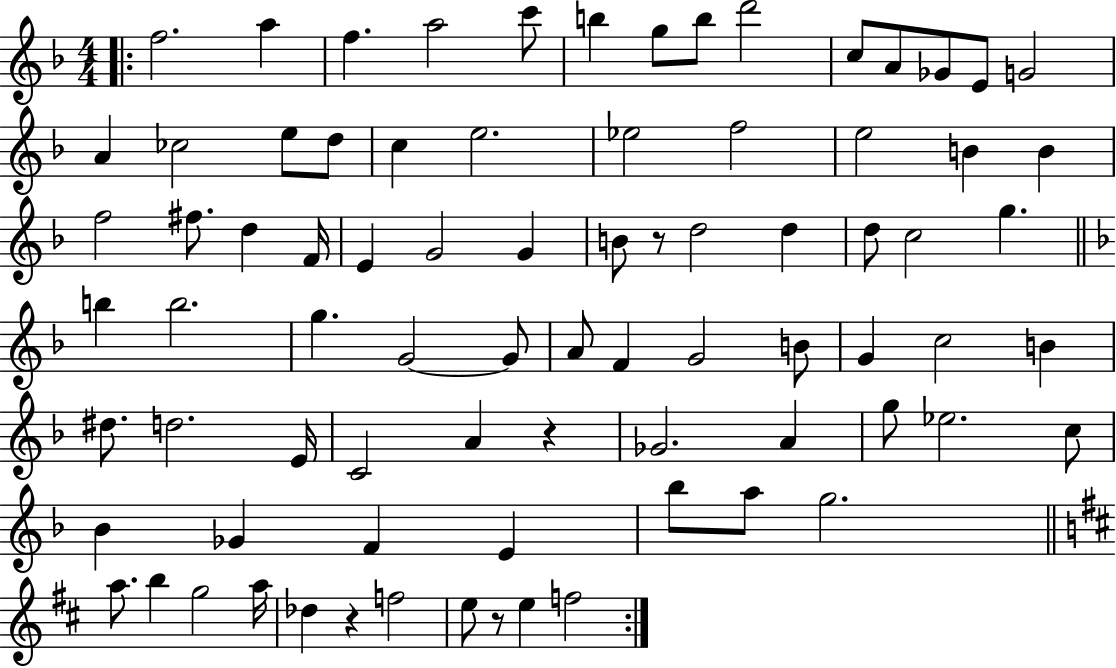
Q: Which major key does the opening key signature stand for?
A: F major